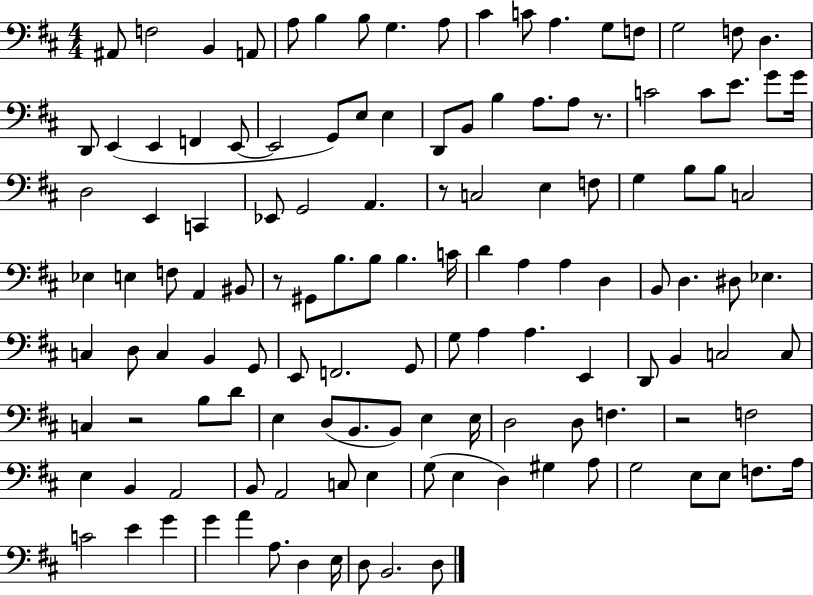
X:1
T:
M:4/4
L:1/8
K:D clef=bass
^A,, =F,4 B,,2 =A,, | A, B,2 B, G,3 A, | C2 =C A,3 G, =F, | G,4 =F, D,3 |
D,, (E,,2 E,,2 =F,,2 E,,- | E,,4 G,,) E, E,2 | D,, B,, B,2 A,3/2 A, z3/2 | =C4 =C E3/2 G G/2 |
D,4 E,,2 =C,,2 | _E,, G,,4 A,,3 | z =C,4 E,2 =F, | G,2 B, B, =C,4 |
_E,2 =E,2 =F, A,,2 ^B,, | z ^G,, B,3/2 B, B,3 =C/2 | D2 A,2 A,2 D,2 | B,, D,3 ^D, _E,3 |
=C,2 D, =C,2 B,,2 G,, | E,, =F,,6 G,, | G, A,2 A,3 E,,2 | D,, B,,2 =C,4 =C, |
=C,2 z4 B, D | E,2 (D, B,,3/2 B,,) E,2 E,/2 | D,4 D, =F,3 | z4 =F,4 |
E,2 B,,2 A,,4 | B,, A,,4 =C, E,2 | (G, E,2 D,2) ^G,2 A, | G,4 E, E, =F,3/2 A,/2 |
=C4 E2 G2 | G2 A2 A,3/2 D,2 E,/2 | D, B,,6 D, |]